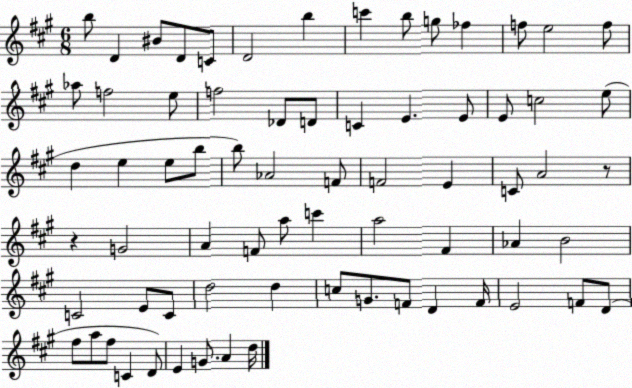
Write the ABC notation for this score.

X:1
T:
M:6/8
L:1/8
K:A
b D2 ^B D =C | D4 b2 | =c'2 b =g _f2 | =f e4 =f |
_a =f4 e | =f4 _D =D | =C2 E3 E | E =c4 (e |
d2 e2 e b | b) _A4 =F | =F4 E2 | =C A4 z |
z2 =G4 | A2 =F a =c'2 | a4 F2 | _A2 B4 |
=C4 E =C | d4 d2 | =c =G3/2 =F D2 =F/2 | E4 =F (D |
f a f =C2 D) | E2 =G3/2 A2 d/2 |]